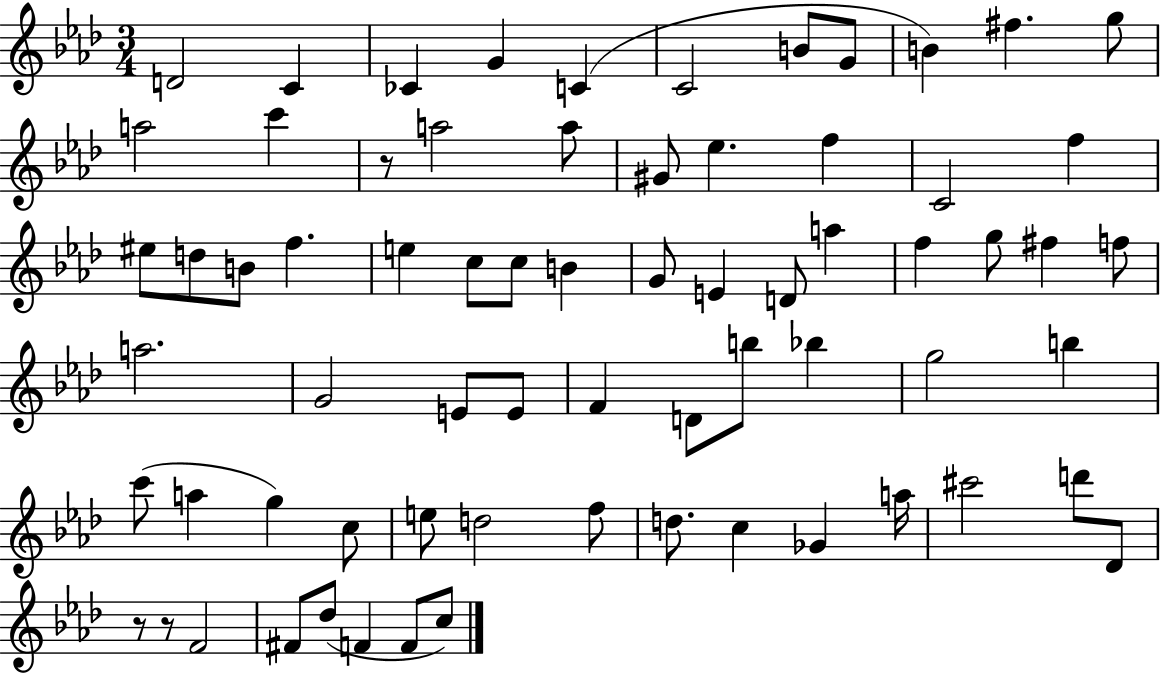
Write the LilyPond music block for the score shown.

{
  \clef treble
  \numericTimeSignature
  \time 3/4
  \key aes \major
  d'2 c'4 | ces'4 g'4 c'4( | c'2 b'8 g'8 | b'4) fis''4. g''8 | \break a''2 c'''4 | r8 a''2 a''8 | gis'8 ees''4. f''4 | c'2 f''4 | \break eis''8 d''8 b'8 f''4. | e''4 c''8 c''8 b'4 | g'8 e'4 d'8 a''4 | f''4 g''8 fis''4 f''8 | \break a''2. | g'2 e'8 e'8 | f'4 d'8 b''8 bes''4 | g''2 b''4 | \break c'''8( a''4 g''4) c''8 | e''8 d''2 f''8 | d''8. c''4 ges'4 a''16 | cis'''2 d'''8 des'8 | \break r8 r8 f'2 | fis'8 des''8( f'4 f'8 c''8) | \bar "|."
}